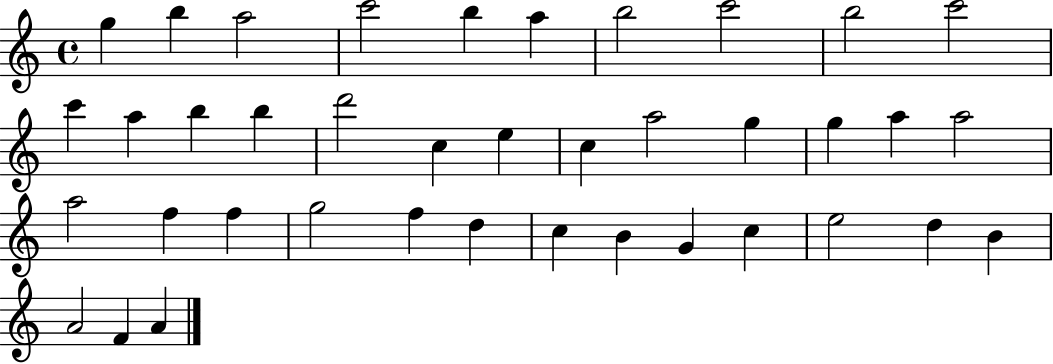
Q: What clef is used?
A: treble